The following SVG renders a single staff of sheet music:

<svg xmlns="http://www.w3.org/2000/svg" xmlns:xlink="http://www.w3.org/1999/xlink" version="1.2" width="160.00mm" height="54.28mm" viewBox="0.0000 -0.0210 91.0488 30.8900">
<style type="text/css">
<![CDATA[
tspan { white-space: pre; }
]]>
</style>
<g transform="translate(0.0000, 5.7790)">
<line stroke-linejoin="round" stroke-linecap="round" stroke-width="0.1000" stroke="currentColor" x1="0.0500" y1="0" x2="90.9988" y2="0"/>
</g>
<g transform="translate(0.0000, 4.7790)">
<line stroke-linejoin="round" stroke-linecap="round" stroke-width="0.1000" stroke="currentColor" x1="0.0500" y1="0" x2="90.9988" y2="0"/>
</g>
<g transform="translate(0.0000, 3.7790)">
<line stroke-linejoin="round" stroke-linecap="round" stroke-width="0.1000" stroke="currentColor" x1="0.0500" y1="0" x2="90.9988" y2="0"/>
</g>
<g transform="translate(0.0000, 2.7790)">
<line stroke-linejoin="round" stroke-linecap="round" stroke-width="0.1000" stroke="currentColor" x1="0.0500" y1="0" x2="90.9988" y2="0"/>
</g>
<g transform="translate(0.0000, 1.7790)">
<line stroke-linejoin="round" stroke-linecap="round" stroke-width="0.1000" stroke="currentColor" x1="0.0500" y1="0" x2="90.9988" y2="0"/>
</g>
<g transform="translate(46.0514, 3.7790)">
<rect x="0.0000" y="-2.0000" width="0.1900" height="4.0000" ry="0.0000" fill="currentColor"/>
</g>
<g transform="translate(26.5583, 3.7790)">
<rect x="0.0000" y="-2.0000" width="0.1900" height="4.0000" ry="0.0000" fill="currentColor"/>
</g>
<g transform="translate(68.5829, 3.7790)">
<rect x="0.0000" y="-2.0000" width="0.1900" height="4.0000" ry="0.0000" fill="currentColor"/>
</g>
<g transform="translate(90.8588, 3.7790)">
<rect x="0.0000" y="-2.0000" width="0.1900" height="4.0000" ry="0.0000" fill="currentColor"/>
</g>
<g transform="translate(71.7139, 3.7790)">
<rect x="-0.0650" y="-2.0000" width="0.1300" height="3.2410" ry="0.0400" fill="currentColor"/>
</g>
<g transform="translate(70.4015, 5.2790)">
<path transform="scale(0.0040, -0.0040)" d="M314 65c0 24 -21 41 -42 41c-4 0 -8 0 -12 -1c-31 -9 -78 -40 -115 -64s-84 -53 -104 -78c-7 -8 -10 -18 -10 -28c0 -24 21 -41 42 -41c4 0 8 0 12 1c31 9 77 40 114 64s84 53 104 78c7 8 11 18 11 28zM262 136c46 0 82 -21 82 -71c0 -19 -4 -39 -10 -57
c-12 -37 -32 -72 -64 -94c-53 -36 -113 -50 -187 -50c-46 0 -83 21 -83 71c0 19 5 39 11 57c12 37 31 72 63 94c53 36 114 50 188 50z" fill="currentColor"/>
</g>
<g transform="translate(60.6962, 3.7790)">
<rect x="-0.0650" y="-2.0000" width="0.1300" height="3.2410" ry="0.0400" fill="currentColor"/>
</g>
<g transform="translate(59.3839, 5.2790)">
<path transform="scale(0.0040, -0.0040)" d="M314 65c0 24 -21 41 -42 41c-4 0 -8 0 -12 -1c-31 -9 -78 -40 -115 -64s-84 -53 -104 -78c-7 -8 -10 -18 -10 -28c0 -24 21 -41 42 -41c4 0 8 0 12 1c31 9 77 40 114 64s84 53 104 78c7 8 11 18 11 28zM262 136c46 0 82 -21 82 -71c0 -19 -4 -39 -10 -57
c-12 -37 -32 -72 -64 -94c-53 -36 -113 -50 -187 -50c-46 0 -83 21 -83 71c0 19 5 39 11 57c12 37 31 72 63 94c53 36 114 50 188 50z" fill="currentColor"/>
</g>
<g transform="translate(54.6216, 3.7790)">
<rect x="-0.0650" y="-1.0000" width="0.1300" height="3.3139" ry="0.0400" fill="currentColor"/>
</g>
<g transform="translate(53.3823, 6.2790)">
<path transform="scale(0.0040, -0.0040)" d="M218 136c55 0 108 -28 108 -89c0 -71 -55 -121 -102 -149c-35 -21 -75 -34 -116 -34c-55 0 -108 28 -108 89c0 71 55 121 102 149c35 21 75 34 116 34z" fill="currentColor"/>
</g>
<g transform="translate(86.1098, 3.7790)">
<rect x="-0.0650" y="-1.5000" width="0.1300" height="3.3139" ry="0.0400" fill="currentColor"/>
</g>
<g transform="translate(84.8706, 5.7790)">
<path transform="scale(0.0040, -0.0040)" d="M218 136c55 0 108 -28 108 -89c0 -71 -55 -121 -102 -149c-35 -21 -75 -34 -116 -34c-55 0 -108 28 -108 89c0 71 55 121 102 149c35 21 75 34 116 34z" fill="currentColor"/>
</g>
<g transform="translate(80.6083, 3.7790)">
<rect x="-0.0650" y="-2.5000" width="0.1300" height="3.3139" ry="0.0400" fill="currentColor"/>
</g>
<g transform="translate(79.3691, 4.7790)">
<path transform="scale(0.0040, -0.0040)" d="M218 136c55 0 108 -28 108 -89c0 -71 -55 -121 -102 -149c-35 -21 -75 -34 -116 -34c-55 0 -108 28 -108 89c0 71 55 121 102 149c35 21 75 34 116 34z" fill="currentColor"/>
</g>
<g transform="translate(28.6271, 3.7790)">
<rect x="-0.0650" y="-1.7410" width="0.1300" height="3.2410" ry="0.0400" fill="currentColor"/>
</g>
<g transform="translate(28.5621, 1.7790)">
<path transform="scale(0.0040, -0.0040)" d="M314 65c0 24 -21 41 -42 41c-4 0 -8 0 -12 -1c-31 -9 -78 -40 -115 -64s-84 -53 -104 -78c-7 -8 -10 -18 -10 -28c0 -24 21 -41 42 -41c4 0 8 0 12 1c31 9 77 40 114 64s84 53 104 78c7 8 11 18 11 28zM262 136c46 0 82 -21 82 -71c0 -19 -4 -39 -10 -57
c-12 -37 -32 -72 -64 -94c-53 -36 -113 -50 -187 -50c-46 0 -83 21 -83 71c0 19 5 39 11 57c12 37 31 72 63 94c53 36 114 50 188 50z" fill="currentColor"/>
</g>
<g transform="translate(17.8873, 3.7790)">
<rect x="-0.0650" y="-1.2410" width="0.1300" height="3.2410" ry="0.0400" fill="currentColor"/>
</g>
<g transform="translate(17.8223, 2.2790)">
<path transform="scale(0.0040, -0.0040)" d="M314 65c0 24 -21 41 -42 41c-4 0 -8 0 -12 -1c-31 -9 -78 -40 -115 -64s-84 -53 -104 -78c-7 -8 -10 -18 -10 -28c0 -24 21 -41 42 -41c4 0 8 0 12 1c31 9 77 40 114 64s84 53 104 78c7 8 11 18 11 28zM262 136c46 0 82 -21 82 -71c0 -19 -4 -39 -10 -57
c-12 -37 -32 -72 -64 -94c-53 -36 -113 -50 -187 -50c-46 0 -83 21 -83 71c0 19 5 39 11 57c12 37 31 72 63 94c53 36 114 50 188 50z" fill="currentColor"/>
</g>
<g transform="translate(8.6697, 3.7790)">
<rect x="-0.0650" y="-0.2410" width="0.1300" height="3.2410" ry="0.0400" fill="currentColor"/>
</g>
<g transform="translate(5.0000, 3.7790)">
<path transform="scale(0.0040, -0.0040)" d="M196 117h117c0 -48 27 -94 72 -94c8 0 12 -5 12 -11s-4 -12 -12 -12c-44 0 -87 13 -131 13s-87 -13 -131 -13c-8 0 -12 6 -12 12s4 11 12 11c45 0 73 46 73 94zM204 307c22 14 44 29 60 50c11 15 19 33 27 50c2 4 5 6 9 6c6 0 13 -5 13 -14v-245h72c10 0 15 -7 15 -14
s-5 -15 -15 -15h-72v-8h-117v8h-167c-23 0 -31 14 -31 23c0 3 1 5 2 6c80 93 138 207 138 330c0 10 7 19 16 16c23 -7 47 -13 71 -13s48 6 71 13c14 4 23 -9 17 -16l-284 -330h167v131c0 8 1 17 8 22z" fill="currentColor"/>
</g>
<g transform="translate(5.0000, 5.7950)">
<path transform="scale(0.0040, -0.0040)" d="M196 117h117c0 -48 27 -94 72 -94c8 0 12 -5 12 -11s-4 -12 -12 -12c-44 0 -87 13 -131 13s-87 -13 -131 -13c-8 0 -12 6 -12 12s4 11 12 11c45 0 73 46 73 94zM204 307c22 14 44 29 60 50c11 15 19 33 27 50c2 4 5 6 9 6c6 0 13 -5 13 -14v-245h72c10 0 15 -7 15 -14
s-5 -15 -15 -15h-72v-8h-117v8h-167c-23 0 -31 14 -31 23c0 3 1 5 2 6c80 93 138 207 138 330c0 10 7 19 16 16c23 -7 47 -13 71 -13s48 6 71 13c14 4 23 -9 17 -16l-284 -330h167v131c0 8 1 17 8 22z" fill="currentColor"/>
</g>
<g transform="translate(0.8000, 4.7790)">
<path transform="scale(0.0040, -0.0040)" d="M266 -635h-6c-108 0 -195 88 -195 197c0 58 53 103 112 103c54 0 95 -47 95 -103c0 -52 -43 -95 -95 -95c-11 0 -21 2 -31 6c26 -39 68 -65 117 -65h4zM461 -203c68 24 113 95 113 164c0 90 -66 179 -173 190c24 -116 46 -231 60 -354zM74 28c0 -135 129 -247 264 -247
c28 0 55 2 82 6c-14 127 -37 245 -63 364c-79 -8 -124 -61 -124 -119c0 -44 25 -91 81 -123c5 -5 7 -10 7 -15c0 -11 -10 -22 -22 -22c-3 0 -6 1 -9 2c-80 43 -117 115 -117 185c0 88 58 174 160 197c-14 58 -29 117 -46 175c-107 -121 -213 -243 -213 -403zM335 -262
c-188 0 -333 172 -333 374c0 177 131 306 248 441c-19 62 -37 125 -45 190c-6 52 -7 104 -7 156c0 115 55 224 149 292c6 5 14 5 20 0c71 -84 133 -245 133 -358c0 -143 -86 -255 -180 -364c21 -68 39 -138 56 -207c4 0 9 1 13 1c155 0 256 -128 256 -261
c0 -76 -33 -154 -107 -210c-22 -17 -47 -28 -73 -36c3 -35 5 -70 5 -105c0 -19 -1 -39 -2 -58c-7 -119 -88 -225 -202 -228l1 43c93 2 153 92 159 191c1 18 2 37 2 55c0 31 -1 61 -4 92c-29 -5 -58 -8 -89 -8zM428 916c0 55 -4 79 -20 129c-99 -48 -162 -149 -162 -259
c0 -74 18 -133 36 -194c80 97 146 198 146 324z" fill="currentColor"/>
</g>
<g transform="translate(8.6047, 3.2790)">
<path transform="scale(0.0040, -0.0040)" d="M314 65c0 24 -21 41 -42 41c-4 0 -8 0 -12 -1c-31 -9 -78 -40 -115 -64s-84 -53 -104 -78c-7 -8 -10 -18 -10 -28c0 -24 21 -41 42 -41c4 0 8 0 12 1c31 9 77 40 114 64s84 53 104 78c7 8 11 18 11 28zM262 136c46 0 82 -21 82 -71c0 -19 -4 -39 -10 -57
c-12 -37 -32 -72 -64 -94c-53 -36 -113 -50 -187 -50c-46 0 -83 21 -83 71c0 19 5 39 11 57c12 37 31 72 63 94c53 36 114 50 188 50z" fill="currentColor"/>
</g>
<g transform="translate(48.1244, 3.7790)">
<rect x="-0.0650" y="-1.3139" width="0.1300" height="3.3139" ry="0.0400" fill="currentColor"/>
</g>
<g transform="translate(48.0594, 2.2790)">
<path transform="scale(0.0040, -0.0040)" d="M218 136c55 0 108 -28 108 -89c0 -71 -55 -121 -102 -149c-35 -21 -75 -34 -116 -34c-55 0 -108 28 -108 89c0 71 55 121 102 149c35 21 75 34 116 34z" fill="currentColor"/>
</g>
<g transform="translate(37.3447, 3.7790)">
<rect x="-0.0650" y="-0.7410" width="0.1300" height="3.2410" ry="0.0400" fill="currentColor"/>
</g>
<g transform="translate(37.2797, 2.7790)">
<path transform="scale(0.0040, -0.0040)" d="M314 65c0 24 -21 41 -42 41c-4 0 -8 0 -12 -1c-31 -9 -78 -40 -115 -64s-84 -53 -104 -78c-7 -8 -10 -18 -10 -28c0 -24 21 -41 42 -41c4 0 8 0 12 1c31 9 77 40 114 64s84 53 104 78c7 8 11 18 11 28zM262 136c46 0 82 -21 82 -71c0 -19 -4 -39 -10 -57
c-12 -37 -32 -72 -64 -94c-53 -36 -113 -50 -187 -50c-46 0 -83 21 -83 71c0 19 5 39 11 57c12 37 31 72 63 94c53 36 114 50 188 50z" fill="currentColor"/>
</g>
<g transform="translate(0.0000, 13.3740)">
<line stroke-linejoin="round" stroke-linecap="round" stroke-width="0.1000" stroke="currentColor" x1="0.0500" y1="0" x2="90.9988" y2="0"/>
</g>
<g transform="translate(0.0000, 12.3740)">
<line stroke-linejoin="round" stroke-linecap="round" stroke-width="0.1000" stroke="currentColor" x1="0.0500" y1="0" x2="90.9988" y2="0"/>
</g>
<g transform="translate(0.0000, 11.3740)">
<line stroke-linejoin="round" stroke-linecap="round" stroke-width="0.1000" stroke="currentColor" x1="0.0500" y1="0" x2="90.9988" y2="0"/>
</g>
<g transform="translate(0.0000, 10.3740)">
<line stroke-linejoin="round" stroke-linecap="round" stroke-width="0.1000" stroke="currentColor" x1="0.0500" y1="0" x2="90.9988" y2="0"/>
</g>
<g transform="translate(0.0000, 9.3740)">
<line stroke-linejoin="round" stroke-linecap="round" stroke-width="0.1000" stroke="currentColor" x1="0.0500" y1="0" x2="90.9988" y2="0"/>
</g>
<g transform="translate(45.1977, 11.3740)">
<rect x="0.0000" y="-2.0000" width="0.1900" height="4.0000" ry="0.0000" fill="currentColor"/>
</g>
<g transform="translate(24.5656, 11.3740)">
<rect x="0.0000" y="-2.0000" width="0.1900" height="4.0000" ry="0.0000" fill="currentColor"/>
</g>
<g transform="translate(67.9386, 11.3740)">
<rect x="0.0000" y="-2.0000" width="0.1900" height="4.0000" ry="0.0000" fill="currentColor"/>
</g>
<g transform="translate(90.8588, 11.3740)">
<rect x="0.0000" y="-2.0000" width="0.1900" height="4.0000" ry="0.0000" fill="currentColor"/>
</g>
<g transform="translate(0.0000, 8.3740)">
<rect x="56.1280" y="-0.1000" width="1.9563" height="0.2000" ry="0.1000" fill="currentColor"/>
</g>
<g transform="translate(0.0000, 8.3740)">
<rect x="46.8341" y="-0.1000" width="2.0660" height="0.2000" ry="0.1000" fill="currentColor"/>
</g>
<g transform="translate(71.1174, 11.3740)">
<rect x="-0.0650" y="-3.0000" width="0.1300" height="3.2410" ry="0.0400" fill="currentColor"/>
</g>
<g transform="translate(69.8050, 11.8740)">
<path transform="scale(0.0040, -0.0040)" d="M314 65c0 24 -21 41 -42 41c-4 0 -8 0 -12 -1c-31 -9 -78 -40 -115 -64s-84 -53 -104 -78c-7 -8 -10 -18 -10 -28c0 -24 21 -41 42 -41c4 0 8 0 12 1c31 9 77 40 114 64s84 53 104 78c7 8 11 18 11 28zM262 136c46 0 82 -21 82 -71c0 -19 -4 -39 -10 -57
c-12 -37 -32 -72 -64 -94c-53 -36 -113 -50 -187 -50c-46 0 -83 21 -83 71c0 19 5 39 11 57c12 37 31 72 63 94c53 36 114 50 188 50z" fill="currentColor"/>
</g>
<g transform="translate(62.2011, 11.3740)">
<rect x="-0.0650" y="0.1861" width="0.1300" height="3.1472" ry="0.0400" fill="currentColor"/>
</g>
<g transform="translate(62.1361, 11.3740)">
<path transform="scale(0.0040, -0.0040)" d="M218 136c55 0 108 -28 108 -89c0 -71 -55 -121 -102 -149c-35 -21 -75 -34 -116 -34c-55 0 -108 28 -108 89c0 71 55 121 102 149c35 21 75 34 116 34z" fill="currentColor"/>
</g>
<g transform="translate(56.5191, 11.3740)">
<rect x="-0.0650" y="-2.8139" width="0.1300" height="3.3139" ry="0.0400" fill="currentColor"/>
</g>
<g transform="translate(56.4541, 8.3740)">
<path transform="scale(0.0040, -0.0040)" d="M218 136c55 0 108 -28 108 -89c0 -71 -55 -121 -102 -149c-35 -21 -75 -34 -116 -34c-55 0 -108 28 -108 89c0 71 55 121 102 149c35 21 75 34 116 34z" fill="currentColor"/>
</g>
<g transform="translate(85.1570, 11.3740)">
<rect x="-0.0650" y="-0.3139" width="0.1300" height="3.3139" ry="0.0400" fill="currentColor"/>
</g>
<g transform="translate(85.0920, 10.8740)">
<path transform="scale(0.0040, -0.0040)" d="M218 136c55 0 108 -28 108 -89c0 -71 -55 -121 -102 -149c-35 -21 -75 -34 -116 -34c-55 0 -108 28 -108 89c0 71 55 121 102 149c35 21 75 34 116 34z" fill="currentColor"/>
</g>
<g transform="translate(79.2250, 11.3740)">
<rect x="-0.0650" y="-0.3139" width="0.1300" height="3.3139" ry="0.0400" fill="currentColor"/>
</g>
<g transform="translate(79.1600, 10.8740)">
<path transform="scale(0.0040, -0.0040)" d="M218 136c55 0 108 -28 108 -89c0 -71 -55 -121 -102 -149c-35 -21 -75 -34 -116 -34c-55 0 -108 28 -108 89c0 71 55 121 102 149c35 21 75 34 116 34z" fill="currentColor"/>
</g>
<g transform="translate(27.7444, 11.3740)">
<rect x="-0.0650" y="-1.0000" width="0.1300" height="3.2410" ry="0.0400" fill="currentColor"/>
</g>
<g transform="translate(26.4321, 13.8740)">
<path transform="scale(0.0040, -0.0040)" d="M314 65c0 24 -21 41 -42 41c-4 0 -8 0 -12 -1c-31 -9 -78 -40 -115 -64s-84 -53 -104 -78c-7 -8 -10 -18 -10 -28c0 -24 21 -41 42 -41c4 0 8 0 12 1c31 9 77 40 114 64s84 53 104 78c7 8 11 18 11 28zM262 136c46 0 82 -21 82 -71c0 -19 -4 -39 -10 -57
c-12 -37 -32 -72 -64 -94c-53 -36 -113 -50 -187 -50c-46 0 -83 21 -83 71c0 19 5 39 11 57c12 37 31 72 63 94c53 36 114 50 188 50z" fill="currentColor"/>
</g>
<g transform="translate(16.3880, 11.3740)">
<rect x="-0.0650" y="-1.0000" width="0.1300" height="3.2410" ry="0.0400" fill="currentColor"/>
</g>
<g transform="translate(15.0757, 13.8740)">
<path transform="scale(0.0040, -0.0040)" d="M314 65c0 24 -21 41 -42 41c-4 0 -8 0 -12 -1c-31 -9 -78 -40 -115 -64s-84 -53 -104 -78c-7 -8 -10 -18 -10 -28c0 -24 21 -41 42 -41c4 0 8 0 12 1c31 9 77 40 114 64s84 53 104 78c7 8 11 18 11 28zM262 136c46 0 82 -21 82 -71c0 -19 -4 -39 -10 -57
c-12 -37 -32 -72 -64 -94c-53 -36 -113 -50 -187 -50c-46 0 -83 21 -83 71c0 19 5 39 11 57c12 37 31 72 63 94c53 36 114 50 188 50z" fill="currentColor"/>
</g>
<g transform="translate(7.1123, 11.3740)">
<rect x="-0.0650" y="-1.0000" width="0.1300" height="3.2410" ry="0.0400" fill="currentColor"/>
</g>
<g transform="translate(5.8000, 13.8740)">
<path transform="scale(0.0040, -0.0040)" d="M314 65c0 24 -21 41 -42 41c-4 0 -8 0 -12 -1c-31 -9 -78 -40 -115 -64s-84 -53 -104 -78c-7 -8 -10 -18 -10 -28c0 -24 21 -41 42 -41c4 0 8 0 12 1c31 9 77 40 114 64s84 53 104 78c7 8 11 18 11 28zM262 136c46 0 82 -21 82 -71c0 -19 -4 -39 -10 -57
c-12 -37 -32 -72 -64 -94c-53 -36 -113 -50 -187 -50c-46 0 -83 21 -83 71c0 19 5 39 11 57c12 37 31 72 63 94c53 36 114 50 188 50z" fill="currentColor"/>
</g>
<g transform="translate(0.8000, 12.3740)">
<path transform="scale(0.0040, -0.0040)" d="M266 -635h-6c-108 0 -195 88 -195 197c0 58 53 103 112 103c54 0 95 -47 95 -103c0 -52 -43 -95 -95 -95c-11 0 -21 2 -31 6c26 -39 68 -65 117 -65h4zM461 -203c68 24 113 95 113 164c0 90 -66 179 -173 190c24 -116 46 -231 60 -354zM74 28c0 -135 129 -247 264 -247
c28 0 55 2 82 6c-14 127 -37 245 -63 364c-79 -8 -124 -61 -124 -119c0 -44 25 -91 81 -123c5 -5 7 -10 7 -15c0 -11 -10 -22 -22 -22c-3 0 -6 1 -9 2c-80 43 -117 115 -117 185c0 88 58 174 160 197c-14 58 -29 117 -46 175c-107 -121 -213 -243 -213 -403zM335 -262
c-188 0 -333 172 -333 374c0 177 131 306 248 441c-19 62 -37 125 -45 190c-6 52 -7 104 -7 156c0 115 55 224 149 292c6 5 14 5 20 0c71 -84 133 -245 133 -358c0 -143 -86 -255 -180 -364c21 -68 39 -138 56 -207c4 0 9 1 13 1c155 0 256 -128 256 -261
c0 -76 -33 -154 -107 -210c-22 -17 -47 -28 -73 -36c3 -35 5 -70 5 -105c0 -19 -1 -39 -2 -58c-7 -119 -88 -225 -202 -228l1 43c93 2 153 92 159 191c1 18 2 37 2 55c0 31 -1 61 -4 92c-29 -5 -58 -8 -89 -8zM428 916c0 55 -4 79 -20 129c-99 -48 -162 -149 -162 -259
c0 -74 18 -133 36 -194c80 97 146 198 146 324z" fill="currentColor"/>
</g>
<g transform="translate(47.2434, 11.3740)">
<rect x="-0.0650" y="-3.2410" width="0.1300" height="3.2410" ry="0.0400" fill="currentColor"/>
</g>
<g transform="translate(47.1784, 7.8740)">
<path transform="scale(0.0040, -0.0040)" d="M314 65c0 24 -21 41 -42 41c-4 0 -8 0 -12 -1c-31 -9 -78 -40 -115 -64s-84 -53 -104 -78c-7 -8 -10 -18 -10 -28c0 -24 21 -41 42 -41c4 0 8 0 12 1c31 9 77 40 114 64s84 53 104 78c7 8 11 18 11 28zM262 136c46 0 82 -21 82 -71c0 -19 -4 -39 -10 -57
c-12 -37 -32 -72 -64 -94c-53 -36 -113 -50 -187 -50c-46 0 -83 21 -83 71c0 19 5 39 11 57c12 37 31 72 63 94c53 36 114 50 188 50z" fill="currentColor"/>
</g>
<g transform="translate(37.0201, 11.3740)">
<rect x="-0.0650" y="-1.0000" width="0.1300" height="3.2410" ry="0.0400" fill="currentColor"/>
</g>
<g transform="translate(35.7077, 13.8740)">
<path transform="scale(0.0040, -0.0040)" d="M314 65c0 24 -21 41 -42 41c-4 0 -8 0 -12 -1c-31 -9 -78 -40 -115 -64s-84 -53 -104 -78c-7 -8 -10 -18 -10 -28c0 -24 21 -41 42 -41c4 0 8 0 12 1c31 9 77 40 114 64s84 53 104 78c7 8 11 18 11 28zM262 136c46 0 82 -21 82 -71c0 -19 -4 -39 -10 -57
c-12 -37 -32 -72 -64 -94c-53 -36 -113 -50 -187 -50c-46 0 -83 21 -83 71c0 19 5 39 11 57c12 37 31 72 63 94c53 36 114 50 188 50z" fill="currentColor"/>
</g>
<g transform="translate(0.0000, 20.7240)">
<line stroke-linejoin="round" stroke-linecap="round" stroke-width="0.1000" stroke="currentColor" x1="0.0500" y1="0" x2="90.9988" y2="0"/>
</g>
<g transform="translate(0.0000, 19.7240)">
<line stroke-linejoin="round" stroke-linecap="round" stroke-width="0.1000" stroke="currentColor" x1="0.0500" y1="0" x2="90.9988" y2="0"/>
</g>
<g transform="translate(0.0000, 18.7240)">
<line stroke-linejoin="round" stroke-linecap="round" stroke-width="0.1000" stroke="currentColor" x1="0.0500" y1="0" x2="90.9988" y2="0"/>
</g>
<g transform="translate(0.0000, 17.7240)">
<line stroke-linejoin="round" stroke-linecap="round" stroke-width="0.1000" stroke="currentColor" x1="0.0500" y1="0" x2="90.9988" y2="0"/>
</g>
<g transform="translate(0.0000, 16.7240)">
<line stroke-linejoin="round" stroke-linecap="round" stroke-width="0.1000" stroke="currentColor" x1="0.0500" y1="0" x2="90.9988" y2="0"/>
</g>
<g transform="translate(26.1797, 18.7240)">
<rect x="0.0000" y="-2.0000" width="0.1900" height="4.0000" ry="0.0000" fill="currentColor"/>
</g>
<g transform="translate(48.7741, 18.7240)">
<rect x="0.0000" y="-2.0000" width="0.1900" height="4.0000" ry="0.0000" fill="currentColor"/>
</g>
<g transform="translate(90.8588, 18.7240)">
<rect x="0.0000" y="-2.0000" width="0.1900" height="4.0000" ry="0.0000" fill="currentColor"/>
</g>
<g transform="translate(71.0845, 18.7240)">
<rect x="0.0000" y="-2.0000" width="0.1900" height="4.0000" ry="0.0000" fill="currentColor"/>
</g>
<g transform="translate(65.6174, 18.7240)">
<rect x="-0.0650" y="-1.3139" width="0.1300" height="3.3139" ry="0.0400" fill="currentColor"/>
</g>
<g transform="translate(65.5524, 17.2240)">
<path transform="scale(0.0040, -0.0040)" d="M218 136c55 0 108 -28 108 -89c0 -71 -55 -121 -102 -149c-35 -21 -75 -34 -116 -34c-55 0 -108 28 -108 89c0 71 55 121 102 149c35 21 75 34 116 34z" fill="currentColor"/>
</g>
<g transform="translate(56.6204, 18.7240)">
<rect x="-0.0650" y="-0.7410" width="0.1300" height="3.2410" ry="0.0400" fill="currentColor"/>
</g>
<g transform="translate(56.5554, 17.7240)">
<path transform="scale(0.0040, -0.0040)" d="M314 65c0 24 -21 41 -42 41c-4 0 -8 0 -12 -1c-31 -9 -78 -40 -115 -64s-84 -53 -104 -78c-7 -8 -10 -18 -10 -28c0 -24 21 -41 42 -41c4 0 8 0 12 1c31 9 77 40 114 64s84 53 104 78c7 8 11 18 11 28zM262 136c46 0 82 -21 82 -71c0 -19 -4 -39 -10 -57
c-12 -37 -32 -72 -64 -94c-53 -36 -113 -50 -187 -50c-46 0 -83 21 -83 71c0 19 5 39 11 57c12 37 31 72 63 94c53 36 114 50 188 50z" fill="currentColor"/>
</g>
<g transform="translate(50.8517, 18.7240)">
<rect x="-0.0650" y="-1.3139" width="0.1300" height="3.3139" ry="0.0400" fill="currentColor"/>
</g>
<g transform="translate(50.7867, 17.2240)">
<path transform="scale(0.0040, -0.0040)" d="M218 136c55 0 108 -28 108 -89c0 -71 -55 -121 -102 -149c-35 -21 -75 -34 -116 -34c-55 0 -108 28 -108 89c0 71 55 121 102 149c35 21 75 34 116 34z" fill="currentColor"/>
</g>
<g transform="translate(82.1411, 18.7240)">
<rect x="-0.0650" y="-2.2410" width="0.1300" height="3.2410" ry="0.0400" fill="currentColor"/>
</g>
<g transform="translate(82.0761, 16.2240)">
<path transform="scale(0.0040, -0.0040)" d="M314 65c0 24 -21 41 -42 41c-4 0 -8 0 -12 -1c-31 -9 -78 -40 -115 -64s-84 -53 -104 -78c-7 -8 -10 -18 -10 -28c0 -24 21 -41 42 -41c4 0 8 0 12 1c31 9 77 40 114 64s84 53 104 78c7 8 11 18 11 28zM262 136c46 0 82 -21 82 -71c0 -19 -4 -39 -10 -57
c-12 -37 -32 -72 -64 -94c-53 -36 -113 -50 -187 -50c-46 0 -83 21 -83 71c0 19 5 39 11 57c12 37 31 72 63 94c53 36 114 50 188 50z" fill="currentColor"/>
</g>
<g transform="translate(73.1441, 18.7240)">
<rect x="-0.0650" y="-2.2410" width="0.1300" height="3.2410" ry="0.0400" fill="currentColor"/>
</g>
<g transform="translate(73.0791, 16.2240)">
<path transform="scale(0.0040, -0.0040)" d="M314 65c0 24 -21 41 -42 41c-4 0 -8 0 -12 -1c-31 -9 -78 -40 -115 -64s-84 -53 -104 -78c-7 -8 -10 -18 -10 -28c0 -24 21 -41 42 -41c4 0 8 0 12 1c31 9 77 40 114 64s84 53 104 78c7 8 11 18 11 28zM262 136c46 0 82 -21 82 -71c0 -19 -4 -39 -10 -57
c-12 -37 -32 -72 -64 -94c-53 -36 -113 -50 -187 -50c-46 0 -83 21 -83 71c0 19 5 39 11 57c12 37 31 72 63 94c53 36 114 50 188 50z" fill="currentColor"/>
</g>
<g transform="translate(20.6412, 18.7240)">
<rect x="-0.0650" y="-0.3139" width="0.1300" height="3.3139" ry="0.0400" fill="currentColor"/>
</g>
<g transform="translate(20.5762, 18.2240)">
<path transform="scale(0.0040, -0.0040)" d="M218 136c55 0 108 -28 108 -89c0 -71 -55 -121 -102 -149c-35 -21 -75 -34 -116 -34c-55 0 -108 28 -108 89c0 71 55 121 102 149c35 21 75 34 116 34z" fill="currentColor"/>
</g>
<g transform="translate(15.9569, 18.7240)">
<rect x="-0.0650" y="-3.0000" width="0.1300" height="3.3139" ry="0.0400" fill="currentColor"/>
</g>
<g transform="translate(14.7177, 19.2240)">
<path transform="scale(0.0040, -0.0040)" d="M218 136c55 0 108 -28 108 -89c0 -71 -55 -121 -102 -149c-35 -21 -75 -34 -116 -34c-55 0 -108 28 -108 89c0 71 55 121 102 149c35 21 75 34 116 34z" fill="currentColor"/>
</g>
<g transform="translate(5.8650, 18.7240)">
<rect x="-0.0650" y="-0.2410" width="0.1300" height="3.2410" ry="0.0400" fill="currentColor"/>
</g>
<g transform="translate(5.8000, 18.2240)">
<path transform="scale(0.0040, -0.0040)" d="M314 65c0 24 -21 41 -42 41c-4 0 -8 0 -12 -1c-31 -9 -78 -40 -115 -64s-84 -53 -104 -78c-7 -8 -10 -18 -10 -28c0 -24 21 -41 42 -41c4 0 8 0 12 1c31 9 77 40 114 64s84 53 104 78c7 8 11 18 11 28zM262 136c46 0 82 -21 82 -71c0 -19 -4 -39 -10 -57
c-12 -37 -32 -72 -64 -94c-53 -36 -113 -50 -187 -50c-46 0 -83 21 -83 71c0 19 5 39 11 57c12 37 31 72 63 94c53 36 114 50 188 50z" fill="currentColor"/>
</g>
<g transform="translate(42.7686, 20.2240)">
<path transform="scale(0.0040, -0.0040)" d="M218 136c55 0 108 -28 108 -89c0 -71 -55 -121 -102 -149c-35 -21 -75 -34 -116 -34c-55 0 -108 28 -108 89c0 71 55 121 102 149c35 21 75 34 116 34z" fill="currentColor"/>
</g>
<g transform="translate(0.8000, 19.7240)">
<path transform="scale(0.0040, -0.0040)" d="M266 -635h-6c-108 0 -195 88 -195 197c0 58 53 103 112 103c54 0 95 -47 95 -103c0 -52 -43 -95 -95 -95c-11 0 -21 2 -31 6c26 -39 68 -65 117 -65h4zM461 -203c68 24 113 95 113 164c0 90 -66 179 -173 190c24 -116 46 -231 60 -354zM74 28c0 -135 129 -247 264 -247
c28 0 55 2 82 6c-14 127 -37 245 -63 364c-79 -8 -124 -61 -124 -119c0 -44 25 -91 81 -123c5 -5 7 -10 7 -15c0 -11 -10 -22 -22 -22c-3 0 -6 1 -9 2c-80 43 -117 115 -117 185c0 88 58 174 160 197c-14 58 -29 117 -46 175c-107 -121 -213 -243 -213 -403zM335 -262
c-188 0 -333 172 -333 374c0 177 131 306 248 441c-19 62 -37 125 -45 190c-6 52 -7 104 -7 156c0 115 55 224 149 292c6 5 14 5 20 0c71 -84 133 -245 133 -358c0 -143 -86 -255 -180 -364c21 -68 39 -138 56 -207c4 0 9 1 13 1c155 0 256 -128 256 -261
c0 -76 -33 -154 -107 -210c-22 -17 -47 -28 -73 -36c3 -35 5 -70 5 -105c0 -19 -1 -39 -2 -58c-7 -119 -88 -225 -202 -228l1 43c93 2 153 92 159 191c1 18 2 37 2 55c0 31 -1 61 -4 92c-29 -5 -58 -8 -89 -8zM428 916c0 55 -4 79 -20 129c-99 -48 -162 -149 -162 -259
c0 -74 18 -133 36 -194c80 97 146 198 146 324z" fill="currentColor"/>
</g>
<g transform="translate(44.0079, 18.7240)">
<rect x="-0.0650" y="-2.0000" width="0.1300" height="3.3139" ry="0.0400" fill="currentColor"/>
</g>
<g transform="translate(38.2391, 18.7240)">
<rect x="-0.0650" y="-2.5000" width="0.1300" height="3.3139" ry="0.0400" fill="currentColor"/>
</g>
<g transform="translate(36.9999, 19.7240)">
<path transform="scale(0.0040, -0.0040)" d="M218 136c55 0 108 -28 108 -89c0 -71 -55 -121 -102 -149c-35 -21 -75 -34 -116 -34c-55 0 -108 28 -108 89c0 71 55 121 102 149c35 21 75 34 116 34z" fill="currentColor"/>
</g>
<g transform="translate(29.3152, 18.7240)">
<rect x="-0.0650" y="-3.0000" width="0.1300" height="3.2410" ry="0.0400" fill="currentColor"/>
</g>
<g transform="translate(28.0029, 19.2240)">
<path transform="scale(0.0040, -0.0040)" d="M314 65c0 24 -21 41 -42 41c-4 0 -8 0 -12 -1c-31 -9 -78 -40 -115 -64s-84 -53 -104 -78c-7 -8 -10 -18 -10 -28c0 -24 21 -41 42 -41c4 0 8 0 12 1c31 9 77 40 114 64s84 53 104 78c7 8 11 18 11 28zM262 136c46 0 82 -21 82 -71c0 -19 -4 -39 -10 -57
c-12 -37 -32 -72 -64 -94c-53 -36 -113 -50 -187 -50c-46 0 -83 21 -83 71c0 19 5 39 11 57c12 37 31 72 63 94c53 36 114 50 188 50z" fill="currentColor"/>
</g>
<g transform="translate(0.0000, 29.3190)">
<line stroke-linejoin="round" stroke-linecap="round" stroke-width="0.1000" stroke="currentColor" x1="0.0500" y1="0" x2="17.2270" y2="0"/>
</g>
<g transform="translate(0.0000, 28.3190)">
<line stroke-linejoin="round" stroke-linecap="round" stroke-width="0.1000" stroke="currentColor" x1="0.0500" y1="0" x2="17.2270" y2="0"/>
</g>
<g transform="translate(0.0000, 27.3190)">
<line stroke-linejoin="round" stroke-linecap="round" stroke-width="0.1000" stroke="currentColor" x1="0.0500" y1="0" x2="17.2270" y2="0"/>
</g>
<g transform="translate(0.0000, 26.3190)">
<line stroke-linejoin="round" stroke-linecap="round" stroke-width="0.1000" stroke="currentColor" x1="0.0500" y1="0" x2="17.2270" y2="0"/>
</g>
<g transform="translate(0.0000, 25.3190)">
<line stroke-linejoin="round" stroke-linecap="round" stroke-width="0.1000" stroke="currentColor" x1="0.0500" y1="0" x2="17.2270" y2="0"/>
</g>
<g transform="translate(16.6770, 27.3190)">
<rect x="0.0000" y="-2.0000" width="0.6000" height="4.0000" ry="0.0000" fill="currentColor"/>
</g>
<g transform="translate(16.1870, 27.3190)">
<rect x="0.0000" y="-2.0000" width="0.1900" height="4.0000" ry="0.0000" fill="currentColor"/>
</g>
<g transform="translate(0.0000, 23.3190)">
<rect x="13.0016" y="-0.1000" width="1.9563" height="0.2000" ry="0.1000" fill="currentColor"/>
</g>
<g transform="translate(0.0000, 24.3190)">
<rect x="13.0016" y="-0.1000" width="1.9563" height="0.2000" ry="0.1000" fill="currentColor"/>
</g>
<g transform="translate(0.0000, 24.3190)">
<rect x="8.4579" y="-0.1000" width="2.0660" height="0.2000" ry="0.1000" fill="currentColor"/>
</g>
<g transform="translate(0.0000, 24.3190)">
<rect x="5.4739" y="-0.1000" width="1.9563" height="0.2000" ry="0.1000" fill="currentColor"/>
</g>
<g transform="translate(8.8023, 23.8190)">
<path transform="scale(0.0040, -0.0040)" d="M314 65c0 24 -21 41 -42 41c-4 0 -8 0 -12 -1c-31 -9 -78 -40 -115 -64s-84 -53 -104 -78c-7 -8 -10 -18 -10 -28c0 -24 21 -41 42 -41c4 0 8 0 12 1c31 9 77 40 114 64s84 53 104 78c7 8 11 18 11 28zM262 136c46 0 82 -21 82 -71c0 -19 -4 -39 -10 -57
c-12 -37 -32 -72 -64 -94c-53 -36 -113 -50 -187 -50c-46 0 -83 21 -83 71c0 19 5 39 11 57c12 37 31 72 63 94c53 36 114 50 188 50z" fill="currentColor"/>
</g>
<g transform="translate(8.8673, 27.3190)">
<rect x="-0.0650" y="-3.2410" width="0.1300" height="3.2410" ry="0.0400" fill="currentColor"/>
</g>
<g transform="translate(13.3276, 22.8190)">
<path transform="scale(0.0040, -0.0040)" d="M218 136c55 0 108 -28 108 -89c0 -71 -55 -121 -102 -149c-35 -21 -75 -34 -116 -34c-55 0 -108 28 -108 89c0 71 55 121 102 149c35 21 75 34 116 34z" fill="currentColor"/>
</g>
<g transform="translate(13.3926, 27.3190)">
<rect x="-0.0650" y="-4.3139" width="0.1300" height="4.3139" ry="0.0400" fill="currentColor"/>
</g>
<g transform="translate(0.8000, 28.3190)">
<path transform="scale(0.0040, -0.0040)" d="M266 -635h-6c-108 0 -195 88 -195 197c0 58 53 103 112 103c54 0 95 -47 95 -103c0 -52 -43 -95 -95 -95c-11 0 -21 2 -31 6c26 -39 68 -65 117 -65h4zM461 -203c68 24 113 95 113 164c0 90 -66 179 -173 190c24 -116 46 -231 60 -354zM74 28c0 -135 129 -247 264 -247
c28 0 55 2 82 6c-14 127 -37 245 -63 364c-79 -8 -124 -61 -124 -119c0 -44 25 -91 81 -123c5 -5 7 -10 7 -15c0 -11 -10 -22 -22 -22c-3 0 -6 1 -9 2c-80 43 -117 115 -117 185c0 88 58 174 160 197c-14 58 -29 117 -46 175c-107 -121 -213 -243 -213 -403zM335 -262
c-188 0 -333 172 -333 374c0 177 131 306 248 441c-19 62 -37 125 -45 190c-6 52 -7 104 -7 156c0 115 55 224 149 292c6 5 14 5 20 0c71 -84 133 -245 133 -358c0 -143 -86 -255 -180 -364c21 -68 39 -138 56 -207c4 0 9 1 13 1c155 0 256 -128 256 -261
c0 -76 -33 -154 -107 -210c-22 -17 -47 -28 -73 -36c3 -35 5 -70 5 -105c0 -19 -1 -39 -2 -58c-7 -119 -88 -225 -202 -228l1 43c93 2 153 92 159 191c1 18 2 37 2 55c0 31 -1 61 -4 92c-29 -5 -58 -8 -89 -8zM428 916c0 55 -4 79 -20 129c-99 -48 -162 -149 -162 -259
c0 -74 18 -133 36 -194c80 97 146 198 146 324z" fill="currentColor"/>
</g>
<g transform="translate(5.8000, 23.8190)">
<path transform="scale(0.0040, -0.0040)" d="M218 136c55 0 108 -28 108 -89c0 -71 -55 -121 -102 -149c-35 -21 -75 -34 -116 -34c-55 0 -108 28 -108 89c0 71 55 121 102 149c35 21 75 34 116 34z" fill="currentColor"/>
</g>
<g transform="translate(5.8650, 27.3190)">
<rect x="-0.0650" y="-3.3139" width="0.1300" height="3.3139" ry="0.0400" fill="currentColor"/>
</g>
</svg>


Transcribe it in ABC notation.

X:1
T:
M:4/4
L:1/8
K:C
c4 e4 | f4 d4 | e2 D2 F4 | F4 G2 E2 |
D4 D4 | D4 D4 | b4 a2 B2 | A4 c2 c2 |
c4 A2 c2 | A4 G2 F2 | e2 d4 e2 | g4 g4 |
b2 b4 d'2 |]